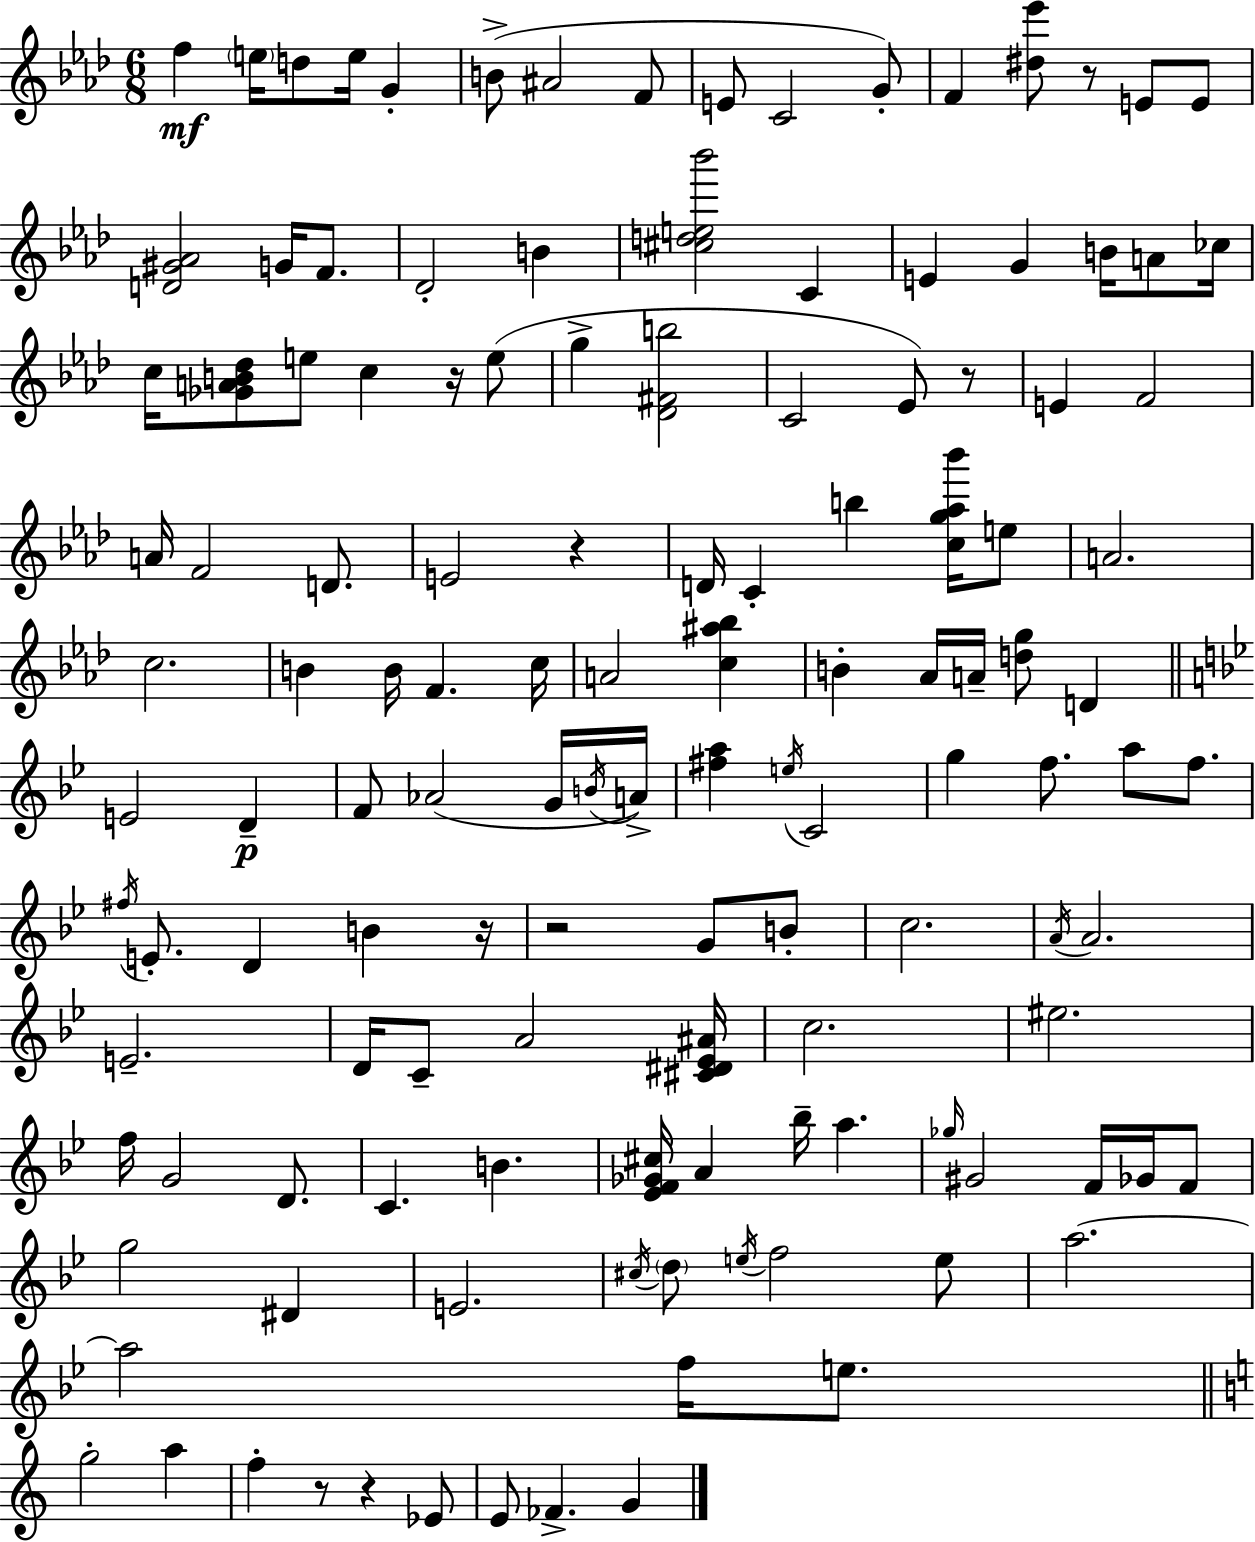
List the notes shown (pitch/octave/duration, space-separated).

F5/q E5/s D5/e E5/s G4/q B4/e A#4/h F4/e E4/e C4/h G4/e F4/q [D#5,Eb6]/e R/e E4/e E4/e [D4,G#4,Ab4]/h G4/s F4/e. Db4/h B4/q [C#5,D5,E5,Bb6]/h C4/q E4/q G4/q B4/s A4/e Cb5/s C5/s [Gb4,A4,B4,Db5]/e E5/e C5/q R/s E5/e G5/q [Db4,F#4,B5]/h C4/h Eb4/e R/e E4/q F4/h A4/s F4/h D4/e. E4/h R/q D4/s C4/q B5/q [C5,G5,Ab5,Bb6]/s E5/e A4/h. C5/h. B4/q B4/s F4/q. C5/s A4/h [C5,A#5,Bb5]/q B4/q Ab4/s A4/s [D5,G5]/e D4/q E4/h D4/q F4/e Ab4/h G4/s {B4/s} A4/s [F#5,A5]/q {E5/s} C4/h G5/q F5/e. A5/e F5/e. {F#5/s} E4/e. D4/q B4/q R/s R/h G4/e B4/e C5/h. {A4/s} A4/h. E4/h. D4/s C4/e A4/h [C#4,D#4,Eb4,A#4]/s C5/h. E#5/h. F5/s G4/h D4/e. C4/q. B4/q. [Eb4,F4,Gb4,C#5]/s A4/q Bb5/s A5/q. {Gb5/s} G#4/h F4/s Gb4/s F4/e G5/h D#4/q E4/h. {C#5/s} D5/e {E5/s} F5/h E5/e A5/h. A5/h F5/s E5/e. G5/h A5/q F5/q R/e R/q Eb4/e E4/e Fb4/q. G4/q